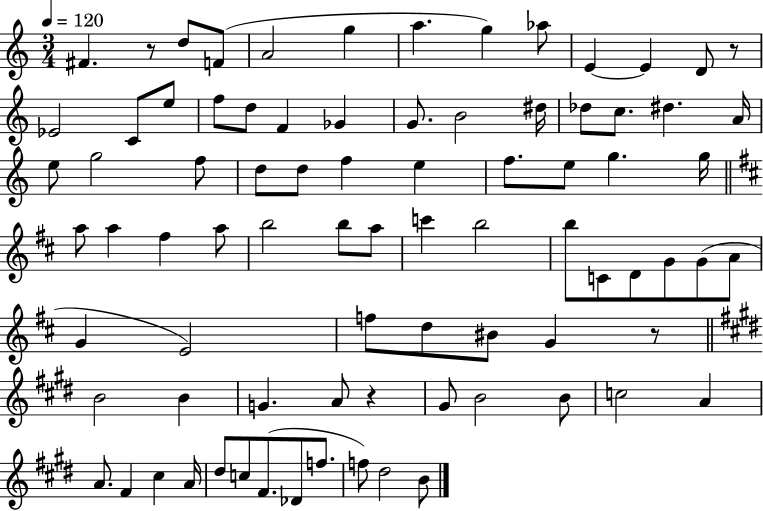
F#4/q. R/e D5/e F4/e A4/h G5/q A5/q. G5/q Ab5/e E4/q E4/q D4/e R/e Eb4/h C4/e E5/e F5/e D5/e F4/q Gb4/q G4/e. B4/h D#5/s Db5/e C5/e. D#5/q. A4/s E5/e G5/h F5/e D5/e D5/e F5/q E5/q F5/e. E5/e G5/q. G5/s A5/e A5/q F#5/q A5/e B5/h B5/e A5/e C6/q B5/h B5/e C4/e D4/e G4/e G4/e A4/e G4/q E4/h F5/e D5/e B#4/e G4/q R/e B4/h B4/q G4/q. A4/e R/q G#4/e B4/h B4/e C5/h A4/q A4/e. F#4/q C#5/q A4/s D#5/e C5/e F#4/e. Db4/e F5/e. F5/e D#5/h B4/e